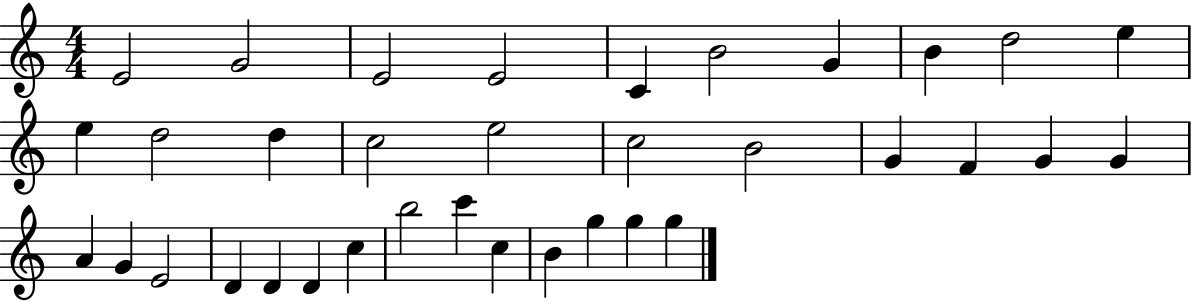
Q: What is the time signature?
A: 4/4